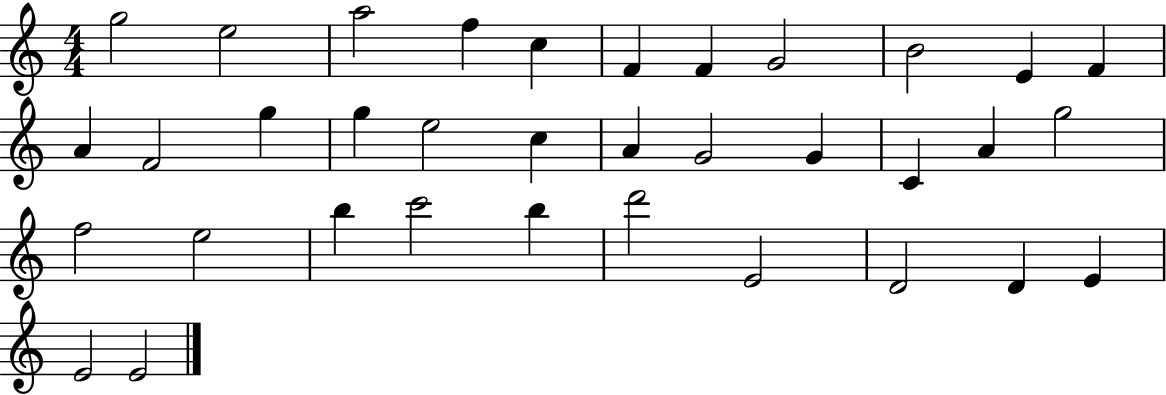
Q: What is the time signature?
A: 4/4